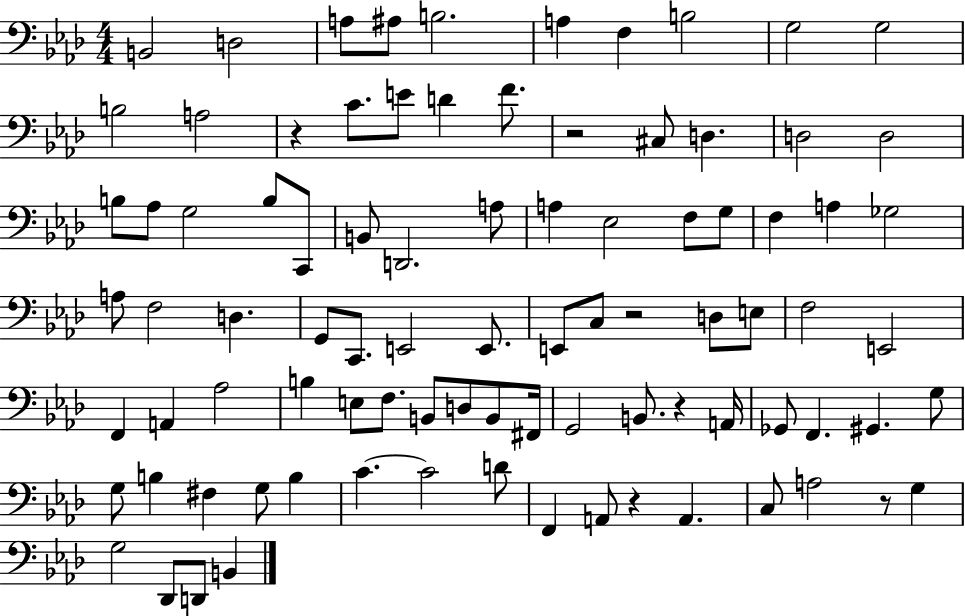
X:1
T:
M:4/4
L:1/8
K:Ab clef=bass
=B,,4 =D,4 | =A, ^A, =B,6 | =A,2 F,2 =B,4 | G,4 G,4 |
=B,4 =A,4 | z2 C3/2 =E =D2 F3/2 | z4 ^C, =D,3 | =D,4 =D,4 |
=B, A, G,4 =B, C,, | =B,, =D,,6 =A, | =A,2 E,4 F, G, | F,2 =A,2 _G,4 |
=A, F,4 =D,3 | G,, C,,3/2 =E,,4 =E,,3/2 | =E,, C, z4 =D, =E, | F,4 =E,,4 |
F,,2 =A,,2 _A,4 | =B,2 =E, F,3/2 =B,, =D, =B,, ^F,,/2 | G,,4 =B,,3/2 z2 =A,,/2 | _G,, F,,3 ^G,,3 =G, |
G, =B,2 ^F,2 G, =B,2 | C3- C4 =D | F,,2 =A,, z2 =A,,3 | C, =A,4 z G,2 |
G,4 D,, =D,, =B,,2 |]